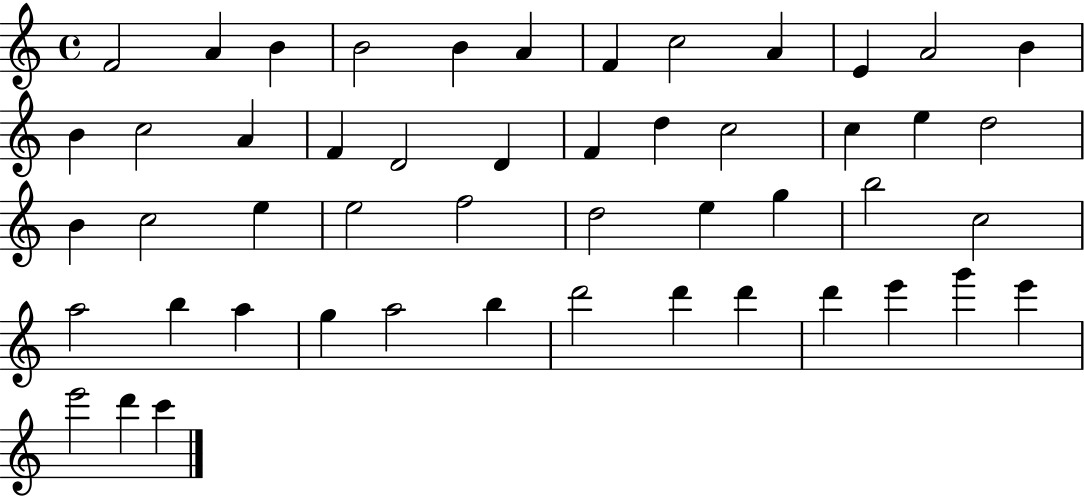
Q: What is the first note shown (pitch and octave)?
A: F4